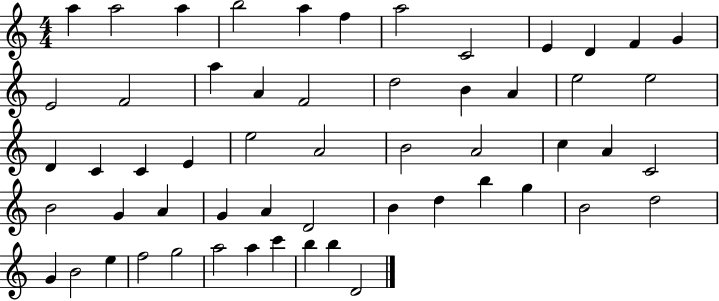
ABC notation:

X:1
T:
M:4/4
L:1/8
K:C
a2 a4 a2 | b4 a2 f2 | a4 C4 | E2 D2 F2 G2 |
E4 F4 | a2 A2 F4 | d4 B2 A2 | e4 e4 |
D2 C2 C2 E2 | e4 A4 | B4 A4 | c2 A2 C4 |
B4 G2 A2 | G2 A2 D4 | B2 d2 b2 g2 | B4 d4 |
G2 B4 e2 | f4 g4 | a4 a2 c'2 | b2 b2 D4 |]